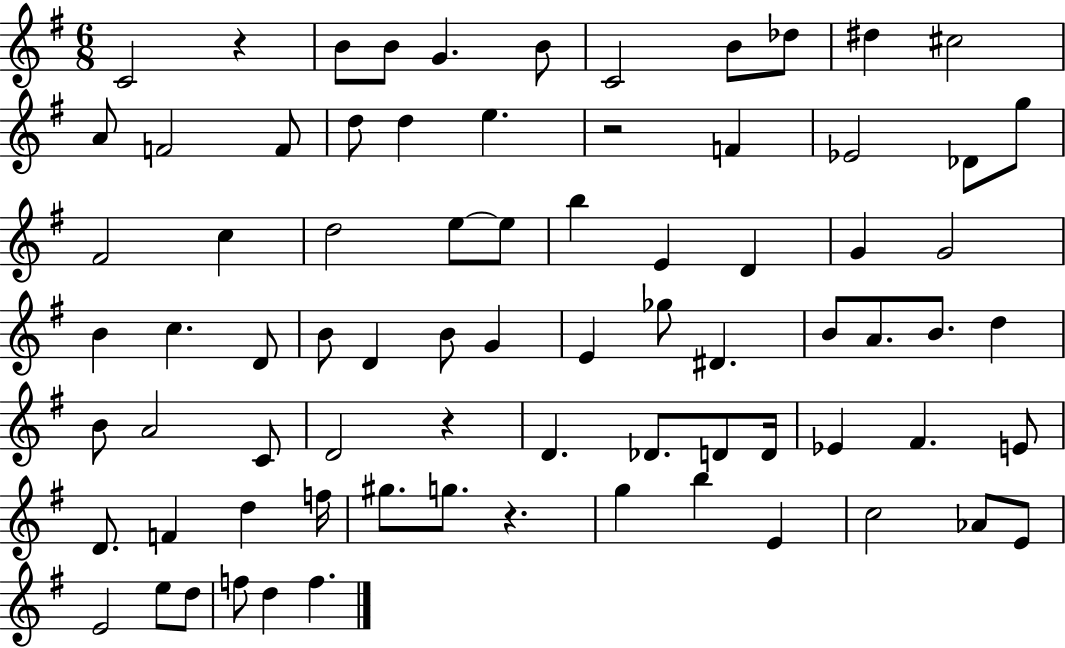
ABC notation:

X:1
T:
M:6/8
L:1/8
K:G
C4 z2 | B B G3 B | C4 B _d | ^d2 ^c4 |
A =F4 =F | d d2 e3 | z4 =F2 | _E4 _D g |
F4 c2 | d4 e- e | b2 E2 D2 | G2 G4 |
B2 c3 D | B D2 B G2 | E2 _g ^D3 | B A3/2 B3/2 d2 |
B A4 C | D4 z2 | D3 _D3/2 =D =D/2 | _E2 F3 =E |
D3/2 =F2 d2 =f/2 | ^g3/2 =g3/2 z3 | g2 b2 E2 | c4 _A E |
E4 e d | =f d2 =f3 |]